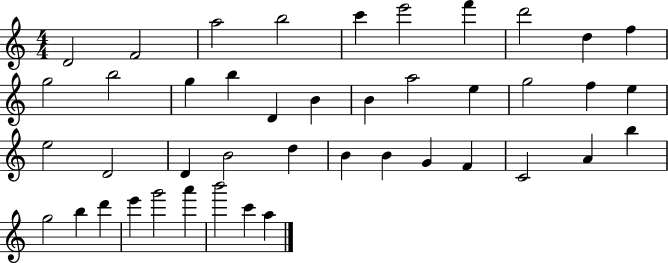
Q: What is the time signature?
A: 4/4